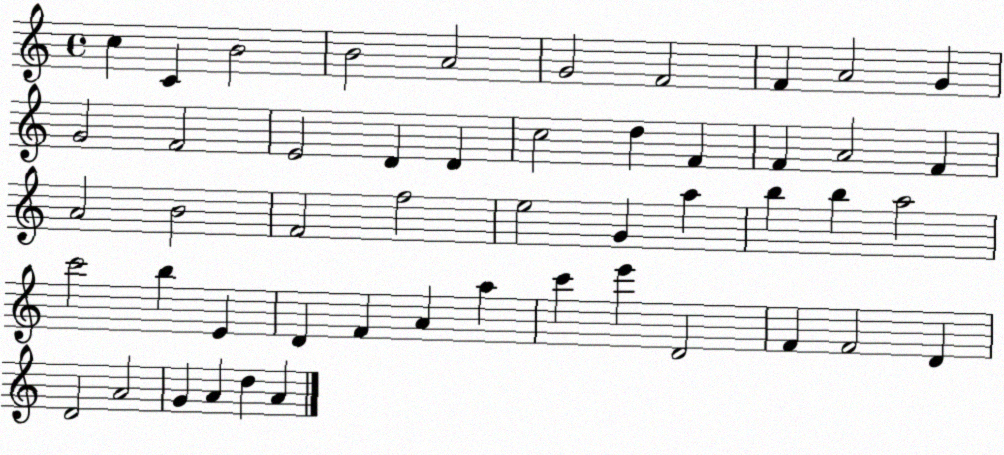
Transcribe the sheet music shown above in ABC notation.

X:1
T:
M:C
L:1/8
K:C
c2 C2 B4 | B4 A4 | G4 F4 | F2 A4 G2 |
G4 F4 | E4 D2 D2 | c4 d2 F2 | F2 A4 F2 |
A4 B4 | F4 f4 | e4 G2 a2 | b2 b2 a4 |
c'4 b2 E2 | D2 F2 A2 a2 | c'2 e'2 D4 | F2 F4 D2 |
D4 A4 | G2 A2 d2 A2 |]